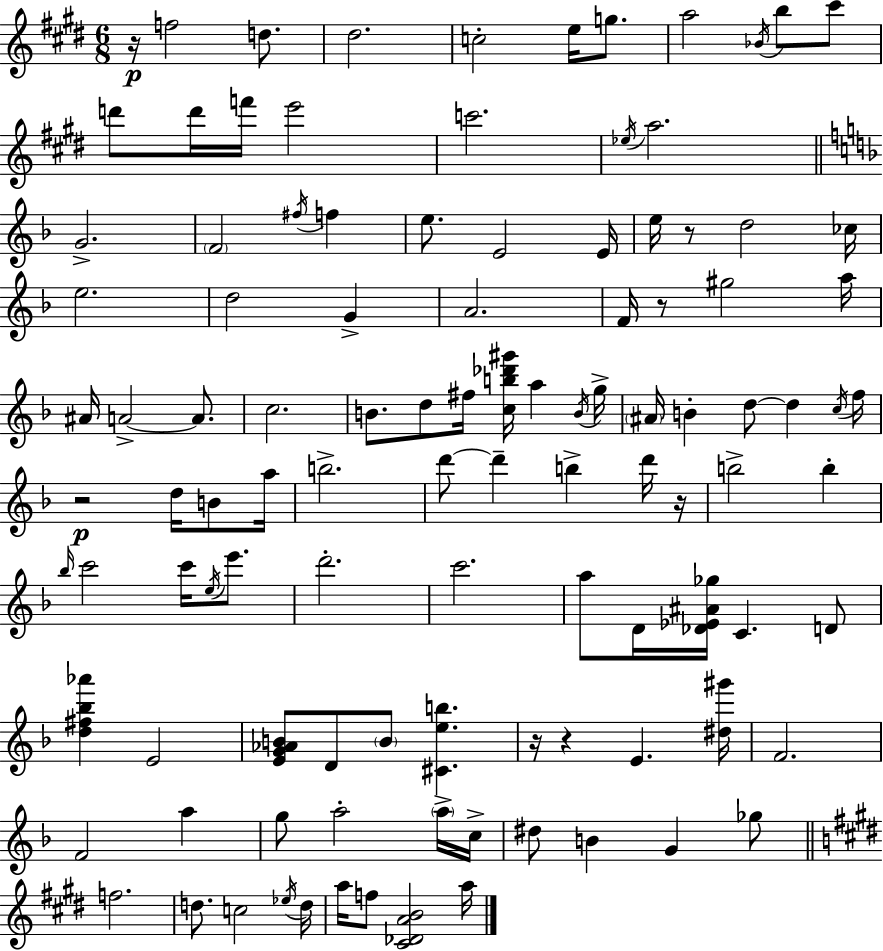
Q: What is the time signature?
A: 6/8